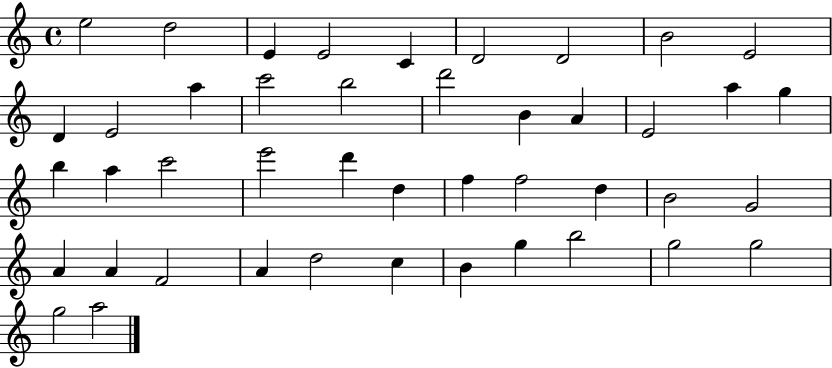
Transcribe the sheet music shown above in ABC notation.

X:1
T:
M:C
L:1/8
K:C
e4 d4 | E2 E4 C2 | D4 D4 | B4 E4 |
D2 E4 a2 | c'4 b4 | d'4 B2 A2 | E4 a2 g2 |
b2 a2 c'4 | e'4 d'2 d2 | f2 f4 d2 | B4 G4 |
A2 A2 F4 | A2 d4 c2 | B2 g2 b4 | g4 g4 |
g4 a4 |]